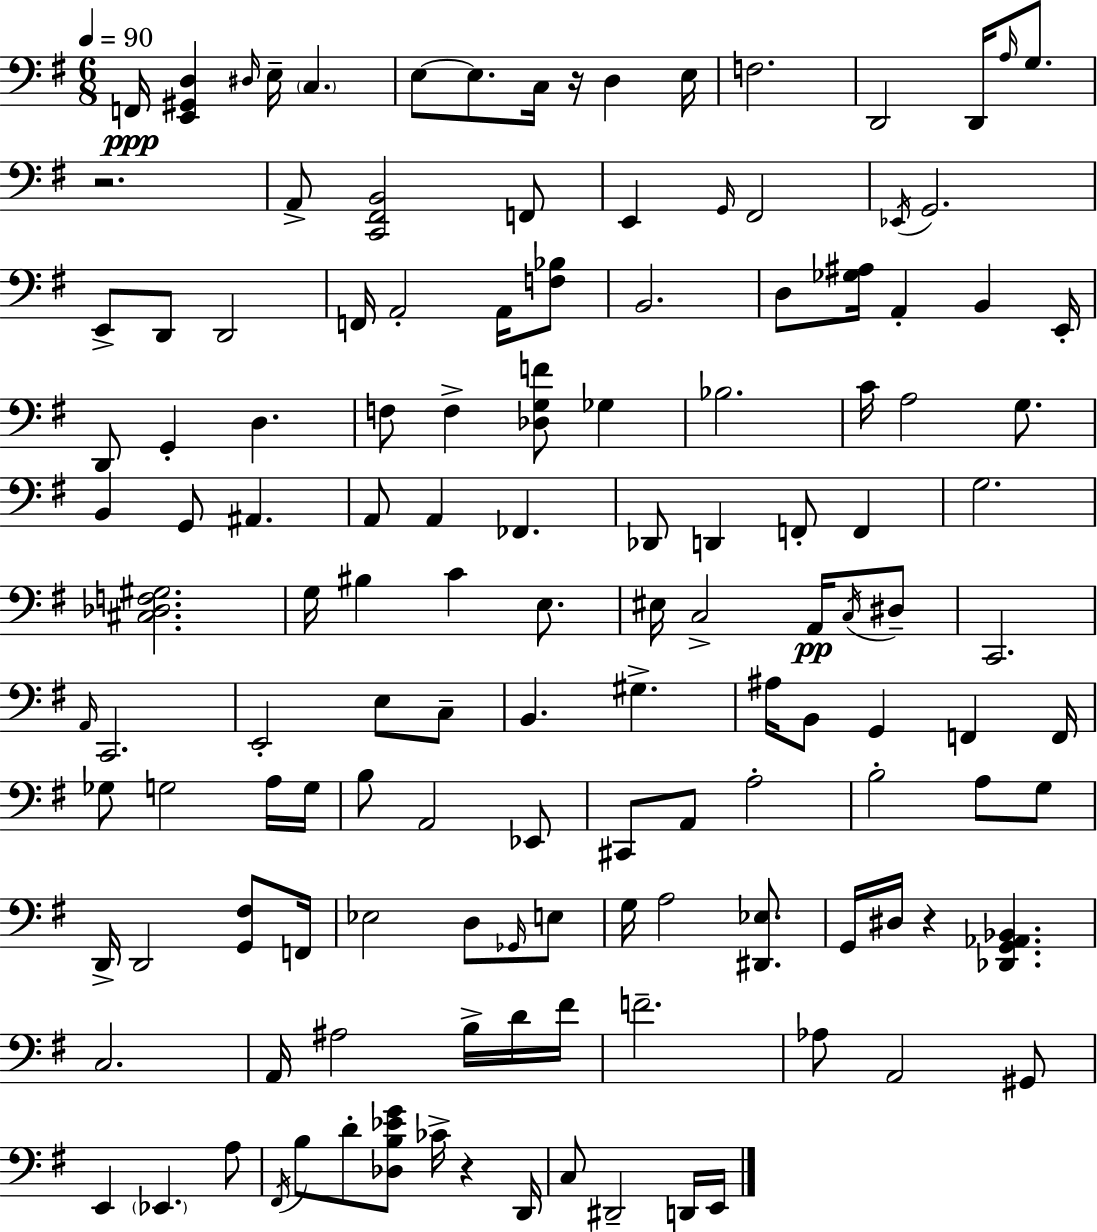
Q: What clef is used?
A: bass